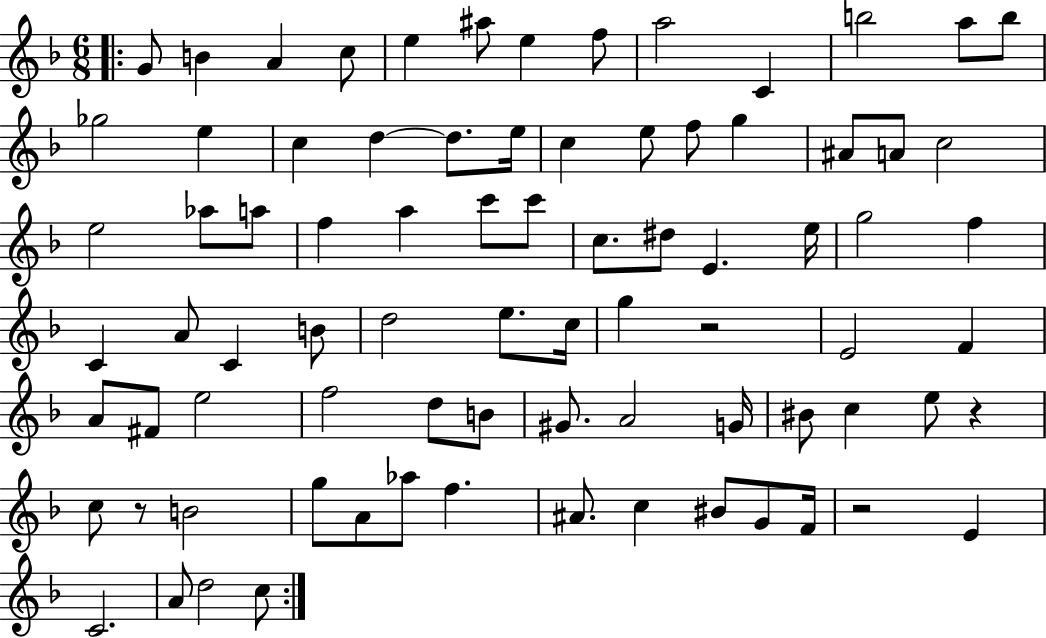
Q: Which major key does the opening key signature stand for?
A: F major